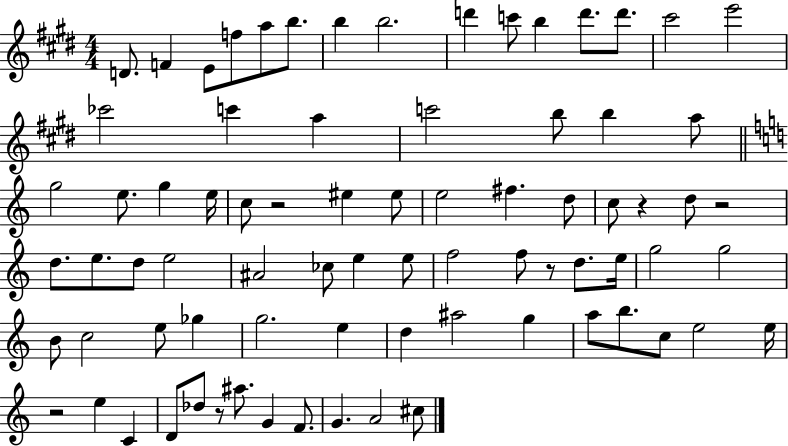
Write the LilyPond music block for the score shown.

{
  \clef treble
  \numericTimeSignature
  \time 4/4
  \key e \major
  d'8. f'4 e'8 f''8 a''8 b''8. | b''4 b''2. | d'''4 c'''8 b''4 d'''8. d'''8. | cis'''2 e'''2 | \break ces'''2 c'''4 a''4 | c'''2 b''8 b''4 a''8 | \bar "||" \break \key c \major g''2 e''8. g''4 e''16 | c''8 r2 eis''4 eis''8 | e''2 fis''4. d''8 | c''8 r4 d''8 r2 | \break d''8. e''8. d''8 e''2 | ais'2 ces''8 e''4 e''8 | f''2 f''8 r8 d''8. e''16 | g''2 g''2 | \break b'8 c''2 e''8 ges''4 | g''2. e''4 | d''4 ais''2 g''4 | a''8 b''8. c''8 e''2 e''16 | \break r2 e''4 c'4 | d'8 des''8 r8 ais''8. g'4 f'8. | g'4. a'2 cis''8 | \bar "|."
}